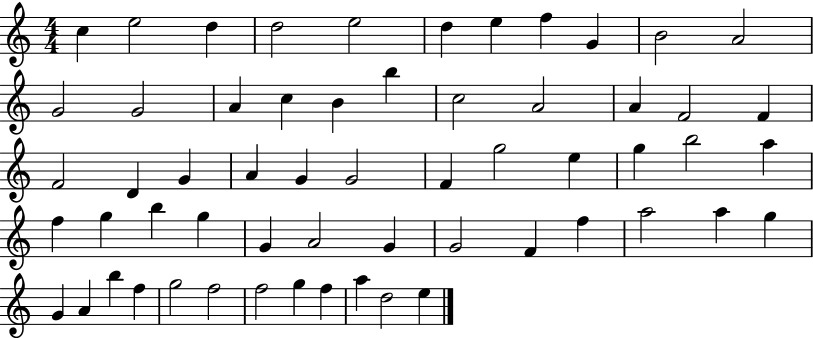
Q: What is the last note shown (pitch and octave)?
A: E5